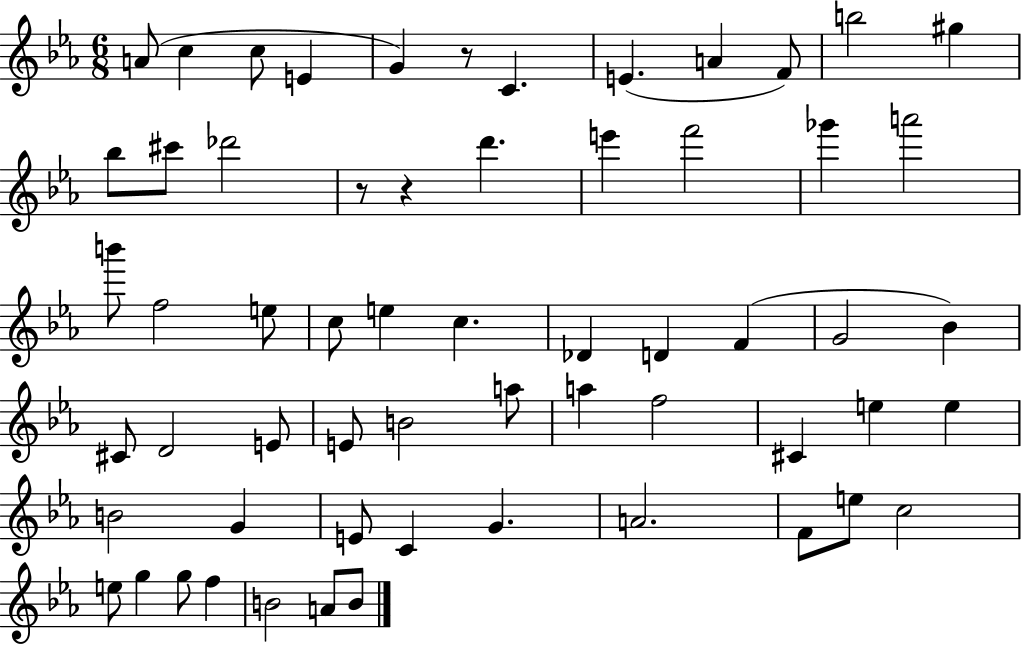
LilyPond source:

{
  \clef treble
  \numericTimeSignature
  \time 6/8
  \key ees \major
  a'8( c''4 c''8 e'4 | g'4) r8 c'4. | e'4.( a'4 f'8) | b''2 gis''4 | \break bes''8 cis'''8 des'''2 | r8 r4 d'''4. | e'''4 f'''2 | ges'''4 a'''2 | \break b'''8 f''2 e''8 | c''8 e''4 c''4. | des'4 d'4 f'4( | g'2 bes'4) | \break cis'8 d'2 e'8 | e'8 b'2 a''8 | a''4 f''2 | cis'4 e''4 e''4 | \break b'2 g'4 | e'8 c'4 g'4. | a'2. | f'8 e''8 c''2 | \break e''8 g''4 g''8 f''4 | b'2 a'8 b'8 | \bar "|."
}